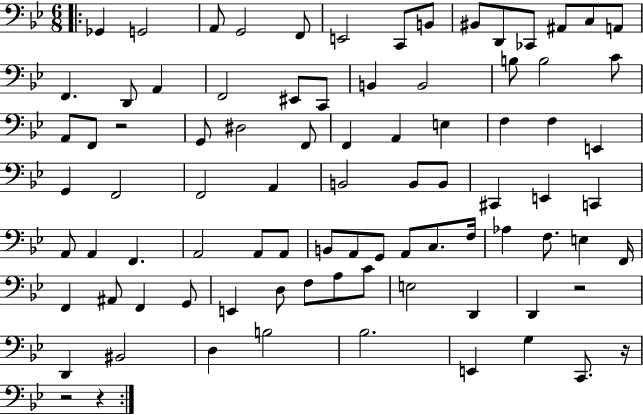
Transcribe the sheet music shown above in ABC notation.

X:1
T:
M:6/8
L:1/8
K:Bb clef=bass
|: _G,,2 =G,,4 | A,, G,,4 F,, | =E,,4 C,, =B,, | ^B,, D,, _C,, ^A,, =C, =A,, |
F,,3 D,, A,,2 | F,,4 ^E,, C,, | =B,,2 =B,,4 | =B, =B,4 C |
A,, F,, z4 | G,, ^D,4 F,, | F,,2 A,,2 =E,2 | F,2 F,2 =E,,2 |
G,,2 F,,4 | F,,4 A,,2 | =B,,4 =B,, =B,, | ^C,,2 =E,,2 =C,,2 |
A,, A,,2 F,,3 | A,,4 A,, A,, | =B,, A,, G,, A,, C,3/2 F,/2 | _A,2 F,3/2 =E,2 F,,/2 |
F,,2 ^A,, F,,2 G,, | =E,,2 D, F, A, C | =E,4 D,,2 | D,,2 z4 |
D,,2 ^B,,4 | D,2 =B,4 | B,6 | =E,,2 G,2 C,,3/2 z/2 |
z4 z2 :|